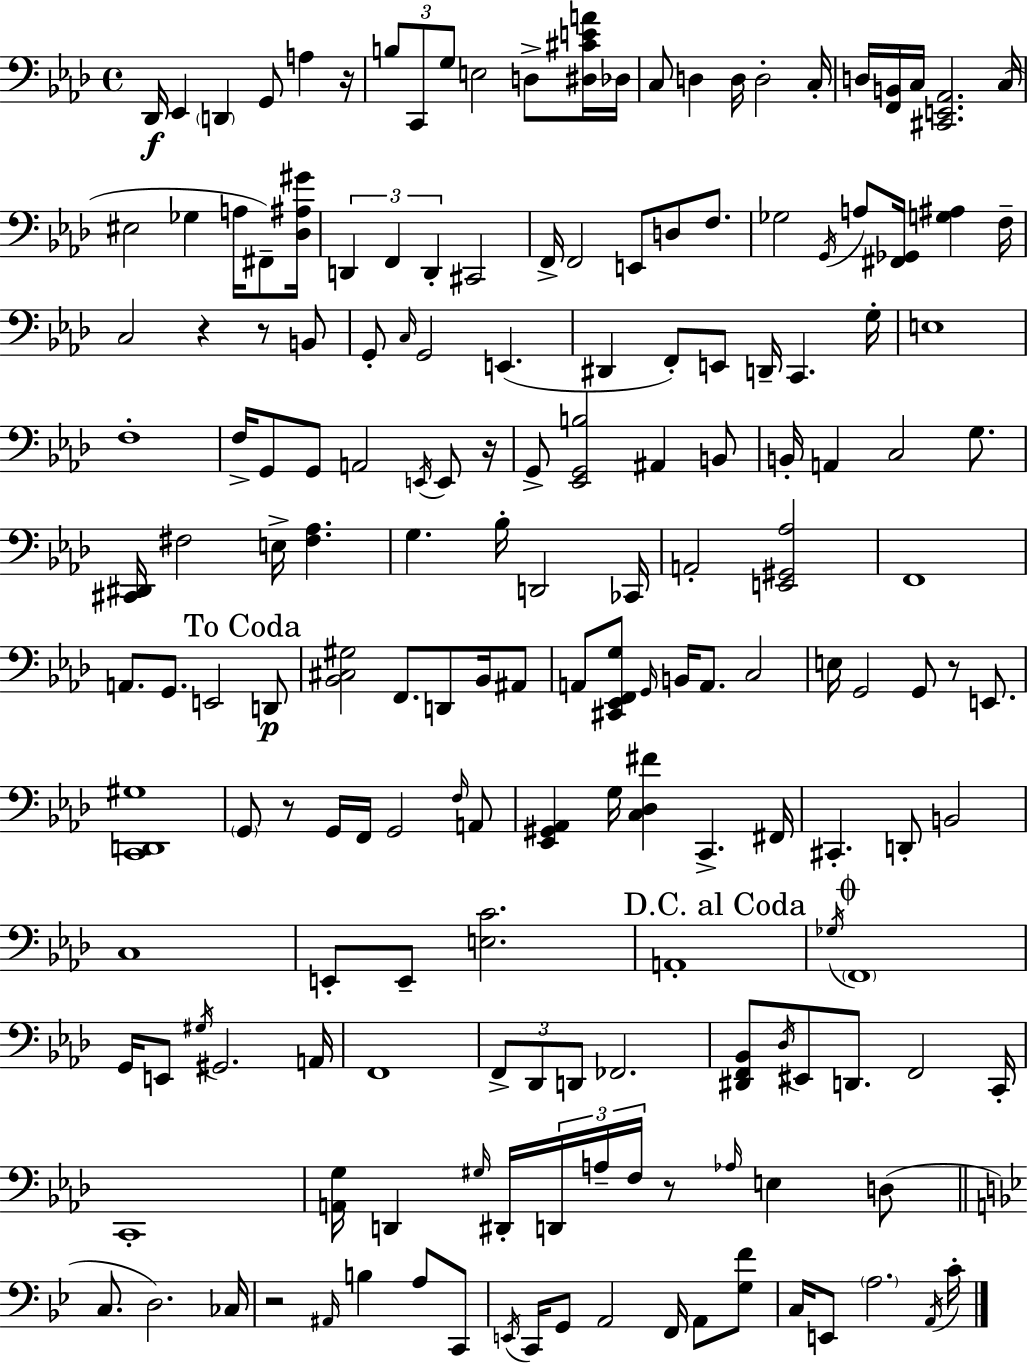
Db2/s Eb2/q D2/q G2/e A3/q R/s 3(B3/e C2/e G3/e) E3/h D3/e [D#3,C#4,E4,A4]/s Db3/s C3/e D3/q D3/s D3/h C3/s D3/s [F2,B2]/s C3/s [C#2,E2,Ab2]/h. C3/s E#3/h Gb3/q A3/s F#2/e [Db3,A#3,G#4]/s 3(D2/q F2/q D2/q) C#2/h F2/s F2/h E2/e D3/e F3/e. Gb3/h {G2/s} A3/e [F#2,Gb2]/s [G3,A#3]/q F3/s C3/h R/q R/e B2/e G2/e {C3/s} G2/h E2/q. D#2/q F2/e E2/e D2/s C2/q. G3/s E3/w F3/w F3/s G2/e G2/e A2/h {E2/s} E2/e R/s G2/e [Eb2,G2,B3]/h A#2/q B2/e B2/s A2/q C3/h G3/e. [C#2,D#2]/s F#3/h E3/s [F#3,Ab3]/q. G3/q. Bb3/s D2/h Cb2/s A2/h [E2,G#2,Ab3]/h F2/w A2/e. G2/e. E2/h D2/e [Bb2,C#3,G#3]/h F2/e. D2/e Bb2/s A#2/e A2/e [C#2,Eb2,F2,G3]/e {G2/s} B2/s A2/e. C3/h E3/s G2/h G2/e R/e E2/e. [C2,D2,G#3]/w G2/e R/e G2/s F2/s G2/h {F3/s} A2/e [Eb2,G#2,Ab2]/q G3/s [C3,Db3,F#4]/q C2/q. F#2/s C#2/q. D2/e B2/h C3/w E2/e E2/e [E3,C4]/h. A2/w {Gb3/s} F2/w G2/s E2/e {G#3/s} G#2/h. A2/s F2/w 3(F2/e Db2/e D2/e) Fb2/h. [D#2,F2,Bb2]/e {Db3/s} E#2/e D2/e. F2/h C2/s C2/w [A2,G3]/s D2/q {G#3/s} D#2/s 3(D2/s A3/s F3/s) R/e {Ab3/s} E3/q D3/e C3/e. D3/h. Cb3/s R/h {A#2/s} B3/q A3/e C2/e {E2/s} C2/s G2/e A2/h F2/s A2/e [G3,F4]/e C3/s E2/e A3/h. {A2/s} C4/s